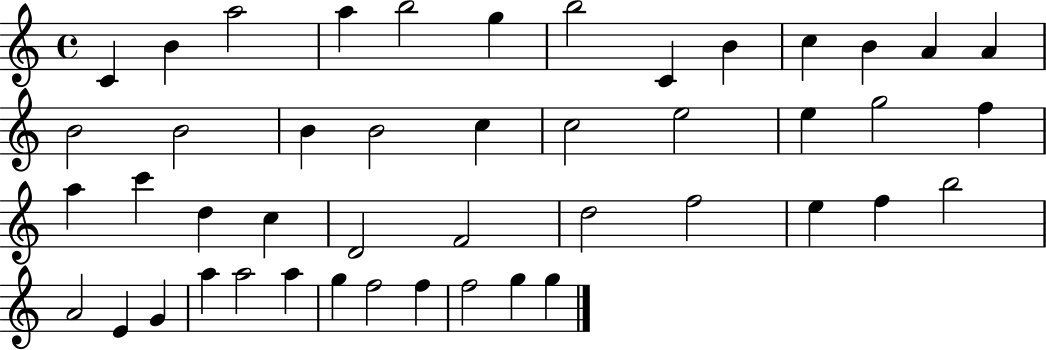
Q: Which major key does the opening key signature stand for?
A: C major